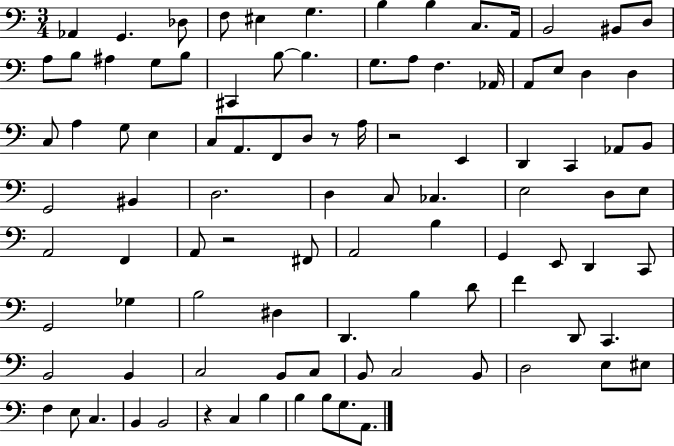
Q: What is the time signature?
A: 3/4